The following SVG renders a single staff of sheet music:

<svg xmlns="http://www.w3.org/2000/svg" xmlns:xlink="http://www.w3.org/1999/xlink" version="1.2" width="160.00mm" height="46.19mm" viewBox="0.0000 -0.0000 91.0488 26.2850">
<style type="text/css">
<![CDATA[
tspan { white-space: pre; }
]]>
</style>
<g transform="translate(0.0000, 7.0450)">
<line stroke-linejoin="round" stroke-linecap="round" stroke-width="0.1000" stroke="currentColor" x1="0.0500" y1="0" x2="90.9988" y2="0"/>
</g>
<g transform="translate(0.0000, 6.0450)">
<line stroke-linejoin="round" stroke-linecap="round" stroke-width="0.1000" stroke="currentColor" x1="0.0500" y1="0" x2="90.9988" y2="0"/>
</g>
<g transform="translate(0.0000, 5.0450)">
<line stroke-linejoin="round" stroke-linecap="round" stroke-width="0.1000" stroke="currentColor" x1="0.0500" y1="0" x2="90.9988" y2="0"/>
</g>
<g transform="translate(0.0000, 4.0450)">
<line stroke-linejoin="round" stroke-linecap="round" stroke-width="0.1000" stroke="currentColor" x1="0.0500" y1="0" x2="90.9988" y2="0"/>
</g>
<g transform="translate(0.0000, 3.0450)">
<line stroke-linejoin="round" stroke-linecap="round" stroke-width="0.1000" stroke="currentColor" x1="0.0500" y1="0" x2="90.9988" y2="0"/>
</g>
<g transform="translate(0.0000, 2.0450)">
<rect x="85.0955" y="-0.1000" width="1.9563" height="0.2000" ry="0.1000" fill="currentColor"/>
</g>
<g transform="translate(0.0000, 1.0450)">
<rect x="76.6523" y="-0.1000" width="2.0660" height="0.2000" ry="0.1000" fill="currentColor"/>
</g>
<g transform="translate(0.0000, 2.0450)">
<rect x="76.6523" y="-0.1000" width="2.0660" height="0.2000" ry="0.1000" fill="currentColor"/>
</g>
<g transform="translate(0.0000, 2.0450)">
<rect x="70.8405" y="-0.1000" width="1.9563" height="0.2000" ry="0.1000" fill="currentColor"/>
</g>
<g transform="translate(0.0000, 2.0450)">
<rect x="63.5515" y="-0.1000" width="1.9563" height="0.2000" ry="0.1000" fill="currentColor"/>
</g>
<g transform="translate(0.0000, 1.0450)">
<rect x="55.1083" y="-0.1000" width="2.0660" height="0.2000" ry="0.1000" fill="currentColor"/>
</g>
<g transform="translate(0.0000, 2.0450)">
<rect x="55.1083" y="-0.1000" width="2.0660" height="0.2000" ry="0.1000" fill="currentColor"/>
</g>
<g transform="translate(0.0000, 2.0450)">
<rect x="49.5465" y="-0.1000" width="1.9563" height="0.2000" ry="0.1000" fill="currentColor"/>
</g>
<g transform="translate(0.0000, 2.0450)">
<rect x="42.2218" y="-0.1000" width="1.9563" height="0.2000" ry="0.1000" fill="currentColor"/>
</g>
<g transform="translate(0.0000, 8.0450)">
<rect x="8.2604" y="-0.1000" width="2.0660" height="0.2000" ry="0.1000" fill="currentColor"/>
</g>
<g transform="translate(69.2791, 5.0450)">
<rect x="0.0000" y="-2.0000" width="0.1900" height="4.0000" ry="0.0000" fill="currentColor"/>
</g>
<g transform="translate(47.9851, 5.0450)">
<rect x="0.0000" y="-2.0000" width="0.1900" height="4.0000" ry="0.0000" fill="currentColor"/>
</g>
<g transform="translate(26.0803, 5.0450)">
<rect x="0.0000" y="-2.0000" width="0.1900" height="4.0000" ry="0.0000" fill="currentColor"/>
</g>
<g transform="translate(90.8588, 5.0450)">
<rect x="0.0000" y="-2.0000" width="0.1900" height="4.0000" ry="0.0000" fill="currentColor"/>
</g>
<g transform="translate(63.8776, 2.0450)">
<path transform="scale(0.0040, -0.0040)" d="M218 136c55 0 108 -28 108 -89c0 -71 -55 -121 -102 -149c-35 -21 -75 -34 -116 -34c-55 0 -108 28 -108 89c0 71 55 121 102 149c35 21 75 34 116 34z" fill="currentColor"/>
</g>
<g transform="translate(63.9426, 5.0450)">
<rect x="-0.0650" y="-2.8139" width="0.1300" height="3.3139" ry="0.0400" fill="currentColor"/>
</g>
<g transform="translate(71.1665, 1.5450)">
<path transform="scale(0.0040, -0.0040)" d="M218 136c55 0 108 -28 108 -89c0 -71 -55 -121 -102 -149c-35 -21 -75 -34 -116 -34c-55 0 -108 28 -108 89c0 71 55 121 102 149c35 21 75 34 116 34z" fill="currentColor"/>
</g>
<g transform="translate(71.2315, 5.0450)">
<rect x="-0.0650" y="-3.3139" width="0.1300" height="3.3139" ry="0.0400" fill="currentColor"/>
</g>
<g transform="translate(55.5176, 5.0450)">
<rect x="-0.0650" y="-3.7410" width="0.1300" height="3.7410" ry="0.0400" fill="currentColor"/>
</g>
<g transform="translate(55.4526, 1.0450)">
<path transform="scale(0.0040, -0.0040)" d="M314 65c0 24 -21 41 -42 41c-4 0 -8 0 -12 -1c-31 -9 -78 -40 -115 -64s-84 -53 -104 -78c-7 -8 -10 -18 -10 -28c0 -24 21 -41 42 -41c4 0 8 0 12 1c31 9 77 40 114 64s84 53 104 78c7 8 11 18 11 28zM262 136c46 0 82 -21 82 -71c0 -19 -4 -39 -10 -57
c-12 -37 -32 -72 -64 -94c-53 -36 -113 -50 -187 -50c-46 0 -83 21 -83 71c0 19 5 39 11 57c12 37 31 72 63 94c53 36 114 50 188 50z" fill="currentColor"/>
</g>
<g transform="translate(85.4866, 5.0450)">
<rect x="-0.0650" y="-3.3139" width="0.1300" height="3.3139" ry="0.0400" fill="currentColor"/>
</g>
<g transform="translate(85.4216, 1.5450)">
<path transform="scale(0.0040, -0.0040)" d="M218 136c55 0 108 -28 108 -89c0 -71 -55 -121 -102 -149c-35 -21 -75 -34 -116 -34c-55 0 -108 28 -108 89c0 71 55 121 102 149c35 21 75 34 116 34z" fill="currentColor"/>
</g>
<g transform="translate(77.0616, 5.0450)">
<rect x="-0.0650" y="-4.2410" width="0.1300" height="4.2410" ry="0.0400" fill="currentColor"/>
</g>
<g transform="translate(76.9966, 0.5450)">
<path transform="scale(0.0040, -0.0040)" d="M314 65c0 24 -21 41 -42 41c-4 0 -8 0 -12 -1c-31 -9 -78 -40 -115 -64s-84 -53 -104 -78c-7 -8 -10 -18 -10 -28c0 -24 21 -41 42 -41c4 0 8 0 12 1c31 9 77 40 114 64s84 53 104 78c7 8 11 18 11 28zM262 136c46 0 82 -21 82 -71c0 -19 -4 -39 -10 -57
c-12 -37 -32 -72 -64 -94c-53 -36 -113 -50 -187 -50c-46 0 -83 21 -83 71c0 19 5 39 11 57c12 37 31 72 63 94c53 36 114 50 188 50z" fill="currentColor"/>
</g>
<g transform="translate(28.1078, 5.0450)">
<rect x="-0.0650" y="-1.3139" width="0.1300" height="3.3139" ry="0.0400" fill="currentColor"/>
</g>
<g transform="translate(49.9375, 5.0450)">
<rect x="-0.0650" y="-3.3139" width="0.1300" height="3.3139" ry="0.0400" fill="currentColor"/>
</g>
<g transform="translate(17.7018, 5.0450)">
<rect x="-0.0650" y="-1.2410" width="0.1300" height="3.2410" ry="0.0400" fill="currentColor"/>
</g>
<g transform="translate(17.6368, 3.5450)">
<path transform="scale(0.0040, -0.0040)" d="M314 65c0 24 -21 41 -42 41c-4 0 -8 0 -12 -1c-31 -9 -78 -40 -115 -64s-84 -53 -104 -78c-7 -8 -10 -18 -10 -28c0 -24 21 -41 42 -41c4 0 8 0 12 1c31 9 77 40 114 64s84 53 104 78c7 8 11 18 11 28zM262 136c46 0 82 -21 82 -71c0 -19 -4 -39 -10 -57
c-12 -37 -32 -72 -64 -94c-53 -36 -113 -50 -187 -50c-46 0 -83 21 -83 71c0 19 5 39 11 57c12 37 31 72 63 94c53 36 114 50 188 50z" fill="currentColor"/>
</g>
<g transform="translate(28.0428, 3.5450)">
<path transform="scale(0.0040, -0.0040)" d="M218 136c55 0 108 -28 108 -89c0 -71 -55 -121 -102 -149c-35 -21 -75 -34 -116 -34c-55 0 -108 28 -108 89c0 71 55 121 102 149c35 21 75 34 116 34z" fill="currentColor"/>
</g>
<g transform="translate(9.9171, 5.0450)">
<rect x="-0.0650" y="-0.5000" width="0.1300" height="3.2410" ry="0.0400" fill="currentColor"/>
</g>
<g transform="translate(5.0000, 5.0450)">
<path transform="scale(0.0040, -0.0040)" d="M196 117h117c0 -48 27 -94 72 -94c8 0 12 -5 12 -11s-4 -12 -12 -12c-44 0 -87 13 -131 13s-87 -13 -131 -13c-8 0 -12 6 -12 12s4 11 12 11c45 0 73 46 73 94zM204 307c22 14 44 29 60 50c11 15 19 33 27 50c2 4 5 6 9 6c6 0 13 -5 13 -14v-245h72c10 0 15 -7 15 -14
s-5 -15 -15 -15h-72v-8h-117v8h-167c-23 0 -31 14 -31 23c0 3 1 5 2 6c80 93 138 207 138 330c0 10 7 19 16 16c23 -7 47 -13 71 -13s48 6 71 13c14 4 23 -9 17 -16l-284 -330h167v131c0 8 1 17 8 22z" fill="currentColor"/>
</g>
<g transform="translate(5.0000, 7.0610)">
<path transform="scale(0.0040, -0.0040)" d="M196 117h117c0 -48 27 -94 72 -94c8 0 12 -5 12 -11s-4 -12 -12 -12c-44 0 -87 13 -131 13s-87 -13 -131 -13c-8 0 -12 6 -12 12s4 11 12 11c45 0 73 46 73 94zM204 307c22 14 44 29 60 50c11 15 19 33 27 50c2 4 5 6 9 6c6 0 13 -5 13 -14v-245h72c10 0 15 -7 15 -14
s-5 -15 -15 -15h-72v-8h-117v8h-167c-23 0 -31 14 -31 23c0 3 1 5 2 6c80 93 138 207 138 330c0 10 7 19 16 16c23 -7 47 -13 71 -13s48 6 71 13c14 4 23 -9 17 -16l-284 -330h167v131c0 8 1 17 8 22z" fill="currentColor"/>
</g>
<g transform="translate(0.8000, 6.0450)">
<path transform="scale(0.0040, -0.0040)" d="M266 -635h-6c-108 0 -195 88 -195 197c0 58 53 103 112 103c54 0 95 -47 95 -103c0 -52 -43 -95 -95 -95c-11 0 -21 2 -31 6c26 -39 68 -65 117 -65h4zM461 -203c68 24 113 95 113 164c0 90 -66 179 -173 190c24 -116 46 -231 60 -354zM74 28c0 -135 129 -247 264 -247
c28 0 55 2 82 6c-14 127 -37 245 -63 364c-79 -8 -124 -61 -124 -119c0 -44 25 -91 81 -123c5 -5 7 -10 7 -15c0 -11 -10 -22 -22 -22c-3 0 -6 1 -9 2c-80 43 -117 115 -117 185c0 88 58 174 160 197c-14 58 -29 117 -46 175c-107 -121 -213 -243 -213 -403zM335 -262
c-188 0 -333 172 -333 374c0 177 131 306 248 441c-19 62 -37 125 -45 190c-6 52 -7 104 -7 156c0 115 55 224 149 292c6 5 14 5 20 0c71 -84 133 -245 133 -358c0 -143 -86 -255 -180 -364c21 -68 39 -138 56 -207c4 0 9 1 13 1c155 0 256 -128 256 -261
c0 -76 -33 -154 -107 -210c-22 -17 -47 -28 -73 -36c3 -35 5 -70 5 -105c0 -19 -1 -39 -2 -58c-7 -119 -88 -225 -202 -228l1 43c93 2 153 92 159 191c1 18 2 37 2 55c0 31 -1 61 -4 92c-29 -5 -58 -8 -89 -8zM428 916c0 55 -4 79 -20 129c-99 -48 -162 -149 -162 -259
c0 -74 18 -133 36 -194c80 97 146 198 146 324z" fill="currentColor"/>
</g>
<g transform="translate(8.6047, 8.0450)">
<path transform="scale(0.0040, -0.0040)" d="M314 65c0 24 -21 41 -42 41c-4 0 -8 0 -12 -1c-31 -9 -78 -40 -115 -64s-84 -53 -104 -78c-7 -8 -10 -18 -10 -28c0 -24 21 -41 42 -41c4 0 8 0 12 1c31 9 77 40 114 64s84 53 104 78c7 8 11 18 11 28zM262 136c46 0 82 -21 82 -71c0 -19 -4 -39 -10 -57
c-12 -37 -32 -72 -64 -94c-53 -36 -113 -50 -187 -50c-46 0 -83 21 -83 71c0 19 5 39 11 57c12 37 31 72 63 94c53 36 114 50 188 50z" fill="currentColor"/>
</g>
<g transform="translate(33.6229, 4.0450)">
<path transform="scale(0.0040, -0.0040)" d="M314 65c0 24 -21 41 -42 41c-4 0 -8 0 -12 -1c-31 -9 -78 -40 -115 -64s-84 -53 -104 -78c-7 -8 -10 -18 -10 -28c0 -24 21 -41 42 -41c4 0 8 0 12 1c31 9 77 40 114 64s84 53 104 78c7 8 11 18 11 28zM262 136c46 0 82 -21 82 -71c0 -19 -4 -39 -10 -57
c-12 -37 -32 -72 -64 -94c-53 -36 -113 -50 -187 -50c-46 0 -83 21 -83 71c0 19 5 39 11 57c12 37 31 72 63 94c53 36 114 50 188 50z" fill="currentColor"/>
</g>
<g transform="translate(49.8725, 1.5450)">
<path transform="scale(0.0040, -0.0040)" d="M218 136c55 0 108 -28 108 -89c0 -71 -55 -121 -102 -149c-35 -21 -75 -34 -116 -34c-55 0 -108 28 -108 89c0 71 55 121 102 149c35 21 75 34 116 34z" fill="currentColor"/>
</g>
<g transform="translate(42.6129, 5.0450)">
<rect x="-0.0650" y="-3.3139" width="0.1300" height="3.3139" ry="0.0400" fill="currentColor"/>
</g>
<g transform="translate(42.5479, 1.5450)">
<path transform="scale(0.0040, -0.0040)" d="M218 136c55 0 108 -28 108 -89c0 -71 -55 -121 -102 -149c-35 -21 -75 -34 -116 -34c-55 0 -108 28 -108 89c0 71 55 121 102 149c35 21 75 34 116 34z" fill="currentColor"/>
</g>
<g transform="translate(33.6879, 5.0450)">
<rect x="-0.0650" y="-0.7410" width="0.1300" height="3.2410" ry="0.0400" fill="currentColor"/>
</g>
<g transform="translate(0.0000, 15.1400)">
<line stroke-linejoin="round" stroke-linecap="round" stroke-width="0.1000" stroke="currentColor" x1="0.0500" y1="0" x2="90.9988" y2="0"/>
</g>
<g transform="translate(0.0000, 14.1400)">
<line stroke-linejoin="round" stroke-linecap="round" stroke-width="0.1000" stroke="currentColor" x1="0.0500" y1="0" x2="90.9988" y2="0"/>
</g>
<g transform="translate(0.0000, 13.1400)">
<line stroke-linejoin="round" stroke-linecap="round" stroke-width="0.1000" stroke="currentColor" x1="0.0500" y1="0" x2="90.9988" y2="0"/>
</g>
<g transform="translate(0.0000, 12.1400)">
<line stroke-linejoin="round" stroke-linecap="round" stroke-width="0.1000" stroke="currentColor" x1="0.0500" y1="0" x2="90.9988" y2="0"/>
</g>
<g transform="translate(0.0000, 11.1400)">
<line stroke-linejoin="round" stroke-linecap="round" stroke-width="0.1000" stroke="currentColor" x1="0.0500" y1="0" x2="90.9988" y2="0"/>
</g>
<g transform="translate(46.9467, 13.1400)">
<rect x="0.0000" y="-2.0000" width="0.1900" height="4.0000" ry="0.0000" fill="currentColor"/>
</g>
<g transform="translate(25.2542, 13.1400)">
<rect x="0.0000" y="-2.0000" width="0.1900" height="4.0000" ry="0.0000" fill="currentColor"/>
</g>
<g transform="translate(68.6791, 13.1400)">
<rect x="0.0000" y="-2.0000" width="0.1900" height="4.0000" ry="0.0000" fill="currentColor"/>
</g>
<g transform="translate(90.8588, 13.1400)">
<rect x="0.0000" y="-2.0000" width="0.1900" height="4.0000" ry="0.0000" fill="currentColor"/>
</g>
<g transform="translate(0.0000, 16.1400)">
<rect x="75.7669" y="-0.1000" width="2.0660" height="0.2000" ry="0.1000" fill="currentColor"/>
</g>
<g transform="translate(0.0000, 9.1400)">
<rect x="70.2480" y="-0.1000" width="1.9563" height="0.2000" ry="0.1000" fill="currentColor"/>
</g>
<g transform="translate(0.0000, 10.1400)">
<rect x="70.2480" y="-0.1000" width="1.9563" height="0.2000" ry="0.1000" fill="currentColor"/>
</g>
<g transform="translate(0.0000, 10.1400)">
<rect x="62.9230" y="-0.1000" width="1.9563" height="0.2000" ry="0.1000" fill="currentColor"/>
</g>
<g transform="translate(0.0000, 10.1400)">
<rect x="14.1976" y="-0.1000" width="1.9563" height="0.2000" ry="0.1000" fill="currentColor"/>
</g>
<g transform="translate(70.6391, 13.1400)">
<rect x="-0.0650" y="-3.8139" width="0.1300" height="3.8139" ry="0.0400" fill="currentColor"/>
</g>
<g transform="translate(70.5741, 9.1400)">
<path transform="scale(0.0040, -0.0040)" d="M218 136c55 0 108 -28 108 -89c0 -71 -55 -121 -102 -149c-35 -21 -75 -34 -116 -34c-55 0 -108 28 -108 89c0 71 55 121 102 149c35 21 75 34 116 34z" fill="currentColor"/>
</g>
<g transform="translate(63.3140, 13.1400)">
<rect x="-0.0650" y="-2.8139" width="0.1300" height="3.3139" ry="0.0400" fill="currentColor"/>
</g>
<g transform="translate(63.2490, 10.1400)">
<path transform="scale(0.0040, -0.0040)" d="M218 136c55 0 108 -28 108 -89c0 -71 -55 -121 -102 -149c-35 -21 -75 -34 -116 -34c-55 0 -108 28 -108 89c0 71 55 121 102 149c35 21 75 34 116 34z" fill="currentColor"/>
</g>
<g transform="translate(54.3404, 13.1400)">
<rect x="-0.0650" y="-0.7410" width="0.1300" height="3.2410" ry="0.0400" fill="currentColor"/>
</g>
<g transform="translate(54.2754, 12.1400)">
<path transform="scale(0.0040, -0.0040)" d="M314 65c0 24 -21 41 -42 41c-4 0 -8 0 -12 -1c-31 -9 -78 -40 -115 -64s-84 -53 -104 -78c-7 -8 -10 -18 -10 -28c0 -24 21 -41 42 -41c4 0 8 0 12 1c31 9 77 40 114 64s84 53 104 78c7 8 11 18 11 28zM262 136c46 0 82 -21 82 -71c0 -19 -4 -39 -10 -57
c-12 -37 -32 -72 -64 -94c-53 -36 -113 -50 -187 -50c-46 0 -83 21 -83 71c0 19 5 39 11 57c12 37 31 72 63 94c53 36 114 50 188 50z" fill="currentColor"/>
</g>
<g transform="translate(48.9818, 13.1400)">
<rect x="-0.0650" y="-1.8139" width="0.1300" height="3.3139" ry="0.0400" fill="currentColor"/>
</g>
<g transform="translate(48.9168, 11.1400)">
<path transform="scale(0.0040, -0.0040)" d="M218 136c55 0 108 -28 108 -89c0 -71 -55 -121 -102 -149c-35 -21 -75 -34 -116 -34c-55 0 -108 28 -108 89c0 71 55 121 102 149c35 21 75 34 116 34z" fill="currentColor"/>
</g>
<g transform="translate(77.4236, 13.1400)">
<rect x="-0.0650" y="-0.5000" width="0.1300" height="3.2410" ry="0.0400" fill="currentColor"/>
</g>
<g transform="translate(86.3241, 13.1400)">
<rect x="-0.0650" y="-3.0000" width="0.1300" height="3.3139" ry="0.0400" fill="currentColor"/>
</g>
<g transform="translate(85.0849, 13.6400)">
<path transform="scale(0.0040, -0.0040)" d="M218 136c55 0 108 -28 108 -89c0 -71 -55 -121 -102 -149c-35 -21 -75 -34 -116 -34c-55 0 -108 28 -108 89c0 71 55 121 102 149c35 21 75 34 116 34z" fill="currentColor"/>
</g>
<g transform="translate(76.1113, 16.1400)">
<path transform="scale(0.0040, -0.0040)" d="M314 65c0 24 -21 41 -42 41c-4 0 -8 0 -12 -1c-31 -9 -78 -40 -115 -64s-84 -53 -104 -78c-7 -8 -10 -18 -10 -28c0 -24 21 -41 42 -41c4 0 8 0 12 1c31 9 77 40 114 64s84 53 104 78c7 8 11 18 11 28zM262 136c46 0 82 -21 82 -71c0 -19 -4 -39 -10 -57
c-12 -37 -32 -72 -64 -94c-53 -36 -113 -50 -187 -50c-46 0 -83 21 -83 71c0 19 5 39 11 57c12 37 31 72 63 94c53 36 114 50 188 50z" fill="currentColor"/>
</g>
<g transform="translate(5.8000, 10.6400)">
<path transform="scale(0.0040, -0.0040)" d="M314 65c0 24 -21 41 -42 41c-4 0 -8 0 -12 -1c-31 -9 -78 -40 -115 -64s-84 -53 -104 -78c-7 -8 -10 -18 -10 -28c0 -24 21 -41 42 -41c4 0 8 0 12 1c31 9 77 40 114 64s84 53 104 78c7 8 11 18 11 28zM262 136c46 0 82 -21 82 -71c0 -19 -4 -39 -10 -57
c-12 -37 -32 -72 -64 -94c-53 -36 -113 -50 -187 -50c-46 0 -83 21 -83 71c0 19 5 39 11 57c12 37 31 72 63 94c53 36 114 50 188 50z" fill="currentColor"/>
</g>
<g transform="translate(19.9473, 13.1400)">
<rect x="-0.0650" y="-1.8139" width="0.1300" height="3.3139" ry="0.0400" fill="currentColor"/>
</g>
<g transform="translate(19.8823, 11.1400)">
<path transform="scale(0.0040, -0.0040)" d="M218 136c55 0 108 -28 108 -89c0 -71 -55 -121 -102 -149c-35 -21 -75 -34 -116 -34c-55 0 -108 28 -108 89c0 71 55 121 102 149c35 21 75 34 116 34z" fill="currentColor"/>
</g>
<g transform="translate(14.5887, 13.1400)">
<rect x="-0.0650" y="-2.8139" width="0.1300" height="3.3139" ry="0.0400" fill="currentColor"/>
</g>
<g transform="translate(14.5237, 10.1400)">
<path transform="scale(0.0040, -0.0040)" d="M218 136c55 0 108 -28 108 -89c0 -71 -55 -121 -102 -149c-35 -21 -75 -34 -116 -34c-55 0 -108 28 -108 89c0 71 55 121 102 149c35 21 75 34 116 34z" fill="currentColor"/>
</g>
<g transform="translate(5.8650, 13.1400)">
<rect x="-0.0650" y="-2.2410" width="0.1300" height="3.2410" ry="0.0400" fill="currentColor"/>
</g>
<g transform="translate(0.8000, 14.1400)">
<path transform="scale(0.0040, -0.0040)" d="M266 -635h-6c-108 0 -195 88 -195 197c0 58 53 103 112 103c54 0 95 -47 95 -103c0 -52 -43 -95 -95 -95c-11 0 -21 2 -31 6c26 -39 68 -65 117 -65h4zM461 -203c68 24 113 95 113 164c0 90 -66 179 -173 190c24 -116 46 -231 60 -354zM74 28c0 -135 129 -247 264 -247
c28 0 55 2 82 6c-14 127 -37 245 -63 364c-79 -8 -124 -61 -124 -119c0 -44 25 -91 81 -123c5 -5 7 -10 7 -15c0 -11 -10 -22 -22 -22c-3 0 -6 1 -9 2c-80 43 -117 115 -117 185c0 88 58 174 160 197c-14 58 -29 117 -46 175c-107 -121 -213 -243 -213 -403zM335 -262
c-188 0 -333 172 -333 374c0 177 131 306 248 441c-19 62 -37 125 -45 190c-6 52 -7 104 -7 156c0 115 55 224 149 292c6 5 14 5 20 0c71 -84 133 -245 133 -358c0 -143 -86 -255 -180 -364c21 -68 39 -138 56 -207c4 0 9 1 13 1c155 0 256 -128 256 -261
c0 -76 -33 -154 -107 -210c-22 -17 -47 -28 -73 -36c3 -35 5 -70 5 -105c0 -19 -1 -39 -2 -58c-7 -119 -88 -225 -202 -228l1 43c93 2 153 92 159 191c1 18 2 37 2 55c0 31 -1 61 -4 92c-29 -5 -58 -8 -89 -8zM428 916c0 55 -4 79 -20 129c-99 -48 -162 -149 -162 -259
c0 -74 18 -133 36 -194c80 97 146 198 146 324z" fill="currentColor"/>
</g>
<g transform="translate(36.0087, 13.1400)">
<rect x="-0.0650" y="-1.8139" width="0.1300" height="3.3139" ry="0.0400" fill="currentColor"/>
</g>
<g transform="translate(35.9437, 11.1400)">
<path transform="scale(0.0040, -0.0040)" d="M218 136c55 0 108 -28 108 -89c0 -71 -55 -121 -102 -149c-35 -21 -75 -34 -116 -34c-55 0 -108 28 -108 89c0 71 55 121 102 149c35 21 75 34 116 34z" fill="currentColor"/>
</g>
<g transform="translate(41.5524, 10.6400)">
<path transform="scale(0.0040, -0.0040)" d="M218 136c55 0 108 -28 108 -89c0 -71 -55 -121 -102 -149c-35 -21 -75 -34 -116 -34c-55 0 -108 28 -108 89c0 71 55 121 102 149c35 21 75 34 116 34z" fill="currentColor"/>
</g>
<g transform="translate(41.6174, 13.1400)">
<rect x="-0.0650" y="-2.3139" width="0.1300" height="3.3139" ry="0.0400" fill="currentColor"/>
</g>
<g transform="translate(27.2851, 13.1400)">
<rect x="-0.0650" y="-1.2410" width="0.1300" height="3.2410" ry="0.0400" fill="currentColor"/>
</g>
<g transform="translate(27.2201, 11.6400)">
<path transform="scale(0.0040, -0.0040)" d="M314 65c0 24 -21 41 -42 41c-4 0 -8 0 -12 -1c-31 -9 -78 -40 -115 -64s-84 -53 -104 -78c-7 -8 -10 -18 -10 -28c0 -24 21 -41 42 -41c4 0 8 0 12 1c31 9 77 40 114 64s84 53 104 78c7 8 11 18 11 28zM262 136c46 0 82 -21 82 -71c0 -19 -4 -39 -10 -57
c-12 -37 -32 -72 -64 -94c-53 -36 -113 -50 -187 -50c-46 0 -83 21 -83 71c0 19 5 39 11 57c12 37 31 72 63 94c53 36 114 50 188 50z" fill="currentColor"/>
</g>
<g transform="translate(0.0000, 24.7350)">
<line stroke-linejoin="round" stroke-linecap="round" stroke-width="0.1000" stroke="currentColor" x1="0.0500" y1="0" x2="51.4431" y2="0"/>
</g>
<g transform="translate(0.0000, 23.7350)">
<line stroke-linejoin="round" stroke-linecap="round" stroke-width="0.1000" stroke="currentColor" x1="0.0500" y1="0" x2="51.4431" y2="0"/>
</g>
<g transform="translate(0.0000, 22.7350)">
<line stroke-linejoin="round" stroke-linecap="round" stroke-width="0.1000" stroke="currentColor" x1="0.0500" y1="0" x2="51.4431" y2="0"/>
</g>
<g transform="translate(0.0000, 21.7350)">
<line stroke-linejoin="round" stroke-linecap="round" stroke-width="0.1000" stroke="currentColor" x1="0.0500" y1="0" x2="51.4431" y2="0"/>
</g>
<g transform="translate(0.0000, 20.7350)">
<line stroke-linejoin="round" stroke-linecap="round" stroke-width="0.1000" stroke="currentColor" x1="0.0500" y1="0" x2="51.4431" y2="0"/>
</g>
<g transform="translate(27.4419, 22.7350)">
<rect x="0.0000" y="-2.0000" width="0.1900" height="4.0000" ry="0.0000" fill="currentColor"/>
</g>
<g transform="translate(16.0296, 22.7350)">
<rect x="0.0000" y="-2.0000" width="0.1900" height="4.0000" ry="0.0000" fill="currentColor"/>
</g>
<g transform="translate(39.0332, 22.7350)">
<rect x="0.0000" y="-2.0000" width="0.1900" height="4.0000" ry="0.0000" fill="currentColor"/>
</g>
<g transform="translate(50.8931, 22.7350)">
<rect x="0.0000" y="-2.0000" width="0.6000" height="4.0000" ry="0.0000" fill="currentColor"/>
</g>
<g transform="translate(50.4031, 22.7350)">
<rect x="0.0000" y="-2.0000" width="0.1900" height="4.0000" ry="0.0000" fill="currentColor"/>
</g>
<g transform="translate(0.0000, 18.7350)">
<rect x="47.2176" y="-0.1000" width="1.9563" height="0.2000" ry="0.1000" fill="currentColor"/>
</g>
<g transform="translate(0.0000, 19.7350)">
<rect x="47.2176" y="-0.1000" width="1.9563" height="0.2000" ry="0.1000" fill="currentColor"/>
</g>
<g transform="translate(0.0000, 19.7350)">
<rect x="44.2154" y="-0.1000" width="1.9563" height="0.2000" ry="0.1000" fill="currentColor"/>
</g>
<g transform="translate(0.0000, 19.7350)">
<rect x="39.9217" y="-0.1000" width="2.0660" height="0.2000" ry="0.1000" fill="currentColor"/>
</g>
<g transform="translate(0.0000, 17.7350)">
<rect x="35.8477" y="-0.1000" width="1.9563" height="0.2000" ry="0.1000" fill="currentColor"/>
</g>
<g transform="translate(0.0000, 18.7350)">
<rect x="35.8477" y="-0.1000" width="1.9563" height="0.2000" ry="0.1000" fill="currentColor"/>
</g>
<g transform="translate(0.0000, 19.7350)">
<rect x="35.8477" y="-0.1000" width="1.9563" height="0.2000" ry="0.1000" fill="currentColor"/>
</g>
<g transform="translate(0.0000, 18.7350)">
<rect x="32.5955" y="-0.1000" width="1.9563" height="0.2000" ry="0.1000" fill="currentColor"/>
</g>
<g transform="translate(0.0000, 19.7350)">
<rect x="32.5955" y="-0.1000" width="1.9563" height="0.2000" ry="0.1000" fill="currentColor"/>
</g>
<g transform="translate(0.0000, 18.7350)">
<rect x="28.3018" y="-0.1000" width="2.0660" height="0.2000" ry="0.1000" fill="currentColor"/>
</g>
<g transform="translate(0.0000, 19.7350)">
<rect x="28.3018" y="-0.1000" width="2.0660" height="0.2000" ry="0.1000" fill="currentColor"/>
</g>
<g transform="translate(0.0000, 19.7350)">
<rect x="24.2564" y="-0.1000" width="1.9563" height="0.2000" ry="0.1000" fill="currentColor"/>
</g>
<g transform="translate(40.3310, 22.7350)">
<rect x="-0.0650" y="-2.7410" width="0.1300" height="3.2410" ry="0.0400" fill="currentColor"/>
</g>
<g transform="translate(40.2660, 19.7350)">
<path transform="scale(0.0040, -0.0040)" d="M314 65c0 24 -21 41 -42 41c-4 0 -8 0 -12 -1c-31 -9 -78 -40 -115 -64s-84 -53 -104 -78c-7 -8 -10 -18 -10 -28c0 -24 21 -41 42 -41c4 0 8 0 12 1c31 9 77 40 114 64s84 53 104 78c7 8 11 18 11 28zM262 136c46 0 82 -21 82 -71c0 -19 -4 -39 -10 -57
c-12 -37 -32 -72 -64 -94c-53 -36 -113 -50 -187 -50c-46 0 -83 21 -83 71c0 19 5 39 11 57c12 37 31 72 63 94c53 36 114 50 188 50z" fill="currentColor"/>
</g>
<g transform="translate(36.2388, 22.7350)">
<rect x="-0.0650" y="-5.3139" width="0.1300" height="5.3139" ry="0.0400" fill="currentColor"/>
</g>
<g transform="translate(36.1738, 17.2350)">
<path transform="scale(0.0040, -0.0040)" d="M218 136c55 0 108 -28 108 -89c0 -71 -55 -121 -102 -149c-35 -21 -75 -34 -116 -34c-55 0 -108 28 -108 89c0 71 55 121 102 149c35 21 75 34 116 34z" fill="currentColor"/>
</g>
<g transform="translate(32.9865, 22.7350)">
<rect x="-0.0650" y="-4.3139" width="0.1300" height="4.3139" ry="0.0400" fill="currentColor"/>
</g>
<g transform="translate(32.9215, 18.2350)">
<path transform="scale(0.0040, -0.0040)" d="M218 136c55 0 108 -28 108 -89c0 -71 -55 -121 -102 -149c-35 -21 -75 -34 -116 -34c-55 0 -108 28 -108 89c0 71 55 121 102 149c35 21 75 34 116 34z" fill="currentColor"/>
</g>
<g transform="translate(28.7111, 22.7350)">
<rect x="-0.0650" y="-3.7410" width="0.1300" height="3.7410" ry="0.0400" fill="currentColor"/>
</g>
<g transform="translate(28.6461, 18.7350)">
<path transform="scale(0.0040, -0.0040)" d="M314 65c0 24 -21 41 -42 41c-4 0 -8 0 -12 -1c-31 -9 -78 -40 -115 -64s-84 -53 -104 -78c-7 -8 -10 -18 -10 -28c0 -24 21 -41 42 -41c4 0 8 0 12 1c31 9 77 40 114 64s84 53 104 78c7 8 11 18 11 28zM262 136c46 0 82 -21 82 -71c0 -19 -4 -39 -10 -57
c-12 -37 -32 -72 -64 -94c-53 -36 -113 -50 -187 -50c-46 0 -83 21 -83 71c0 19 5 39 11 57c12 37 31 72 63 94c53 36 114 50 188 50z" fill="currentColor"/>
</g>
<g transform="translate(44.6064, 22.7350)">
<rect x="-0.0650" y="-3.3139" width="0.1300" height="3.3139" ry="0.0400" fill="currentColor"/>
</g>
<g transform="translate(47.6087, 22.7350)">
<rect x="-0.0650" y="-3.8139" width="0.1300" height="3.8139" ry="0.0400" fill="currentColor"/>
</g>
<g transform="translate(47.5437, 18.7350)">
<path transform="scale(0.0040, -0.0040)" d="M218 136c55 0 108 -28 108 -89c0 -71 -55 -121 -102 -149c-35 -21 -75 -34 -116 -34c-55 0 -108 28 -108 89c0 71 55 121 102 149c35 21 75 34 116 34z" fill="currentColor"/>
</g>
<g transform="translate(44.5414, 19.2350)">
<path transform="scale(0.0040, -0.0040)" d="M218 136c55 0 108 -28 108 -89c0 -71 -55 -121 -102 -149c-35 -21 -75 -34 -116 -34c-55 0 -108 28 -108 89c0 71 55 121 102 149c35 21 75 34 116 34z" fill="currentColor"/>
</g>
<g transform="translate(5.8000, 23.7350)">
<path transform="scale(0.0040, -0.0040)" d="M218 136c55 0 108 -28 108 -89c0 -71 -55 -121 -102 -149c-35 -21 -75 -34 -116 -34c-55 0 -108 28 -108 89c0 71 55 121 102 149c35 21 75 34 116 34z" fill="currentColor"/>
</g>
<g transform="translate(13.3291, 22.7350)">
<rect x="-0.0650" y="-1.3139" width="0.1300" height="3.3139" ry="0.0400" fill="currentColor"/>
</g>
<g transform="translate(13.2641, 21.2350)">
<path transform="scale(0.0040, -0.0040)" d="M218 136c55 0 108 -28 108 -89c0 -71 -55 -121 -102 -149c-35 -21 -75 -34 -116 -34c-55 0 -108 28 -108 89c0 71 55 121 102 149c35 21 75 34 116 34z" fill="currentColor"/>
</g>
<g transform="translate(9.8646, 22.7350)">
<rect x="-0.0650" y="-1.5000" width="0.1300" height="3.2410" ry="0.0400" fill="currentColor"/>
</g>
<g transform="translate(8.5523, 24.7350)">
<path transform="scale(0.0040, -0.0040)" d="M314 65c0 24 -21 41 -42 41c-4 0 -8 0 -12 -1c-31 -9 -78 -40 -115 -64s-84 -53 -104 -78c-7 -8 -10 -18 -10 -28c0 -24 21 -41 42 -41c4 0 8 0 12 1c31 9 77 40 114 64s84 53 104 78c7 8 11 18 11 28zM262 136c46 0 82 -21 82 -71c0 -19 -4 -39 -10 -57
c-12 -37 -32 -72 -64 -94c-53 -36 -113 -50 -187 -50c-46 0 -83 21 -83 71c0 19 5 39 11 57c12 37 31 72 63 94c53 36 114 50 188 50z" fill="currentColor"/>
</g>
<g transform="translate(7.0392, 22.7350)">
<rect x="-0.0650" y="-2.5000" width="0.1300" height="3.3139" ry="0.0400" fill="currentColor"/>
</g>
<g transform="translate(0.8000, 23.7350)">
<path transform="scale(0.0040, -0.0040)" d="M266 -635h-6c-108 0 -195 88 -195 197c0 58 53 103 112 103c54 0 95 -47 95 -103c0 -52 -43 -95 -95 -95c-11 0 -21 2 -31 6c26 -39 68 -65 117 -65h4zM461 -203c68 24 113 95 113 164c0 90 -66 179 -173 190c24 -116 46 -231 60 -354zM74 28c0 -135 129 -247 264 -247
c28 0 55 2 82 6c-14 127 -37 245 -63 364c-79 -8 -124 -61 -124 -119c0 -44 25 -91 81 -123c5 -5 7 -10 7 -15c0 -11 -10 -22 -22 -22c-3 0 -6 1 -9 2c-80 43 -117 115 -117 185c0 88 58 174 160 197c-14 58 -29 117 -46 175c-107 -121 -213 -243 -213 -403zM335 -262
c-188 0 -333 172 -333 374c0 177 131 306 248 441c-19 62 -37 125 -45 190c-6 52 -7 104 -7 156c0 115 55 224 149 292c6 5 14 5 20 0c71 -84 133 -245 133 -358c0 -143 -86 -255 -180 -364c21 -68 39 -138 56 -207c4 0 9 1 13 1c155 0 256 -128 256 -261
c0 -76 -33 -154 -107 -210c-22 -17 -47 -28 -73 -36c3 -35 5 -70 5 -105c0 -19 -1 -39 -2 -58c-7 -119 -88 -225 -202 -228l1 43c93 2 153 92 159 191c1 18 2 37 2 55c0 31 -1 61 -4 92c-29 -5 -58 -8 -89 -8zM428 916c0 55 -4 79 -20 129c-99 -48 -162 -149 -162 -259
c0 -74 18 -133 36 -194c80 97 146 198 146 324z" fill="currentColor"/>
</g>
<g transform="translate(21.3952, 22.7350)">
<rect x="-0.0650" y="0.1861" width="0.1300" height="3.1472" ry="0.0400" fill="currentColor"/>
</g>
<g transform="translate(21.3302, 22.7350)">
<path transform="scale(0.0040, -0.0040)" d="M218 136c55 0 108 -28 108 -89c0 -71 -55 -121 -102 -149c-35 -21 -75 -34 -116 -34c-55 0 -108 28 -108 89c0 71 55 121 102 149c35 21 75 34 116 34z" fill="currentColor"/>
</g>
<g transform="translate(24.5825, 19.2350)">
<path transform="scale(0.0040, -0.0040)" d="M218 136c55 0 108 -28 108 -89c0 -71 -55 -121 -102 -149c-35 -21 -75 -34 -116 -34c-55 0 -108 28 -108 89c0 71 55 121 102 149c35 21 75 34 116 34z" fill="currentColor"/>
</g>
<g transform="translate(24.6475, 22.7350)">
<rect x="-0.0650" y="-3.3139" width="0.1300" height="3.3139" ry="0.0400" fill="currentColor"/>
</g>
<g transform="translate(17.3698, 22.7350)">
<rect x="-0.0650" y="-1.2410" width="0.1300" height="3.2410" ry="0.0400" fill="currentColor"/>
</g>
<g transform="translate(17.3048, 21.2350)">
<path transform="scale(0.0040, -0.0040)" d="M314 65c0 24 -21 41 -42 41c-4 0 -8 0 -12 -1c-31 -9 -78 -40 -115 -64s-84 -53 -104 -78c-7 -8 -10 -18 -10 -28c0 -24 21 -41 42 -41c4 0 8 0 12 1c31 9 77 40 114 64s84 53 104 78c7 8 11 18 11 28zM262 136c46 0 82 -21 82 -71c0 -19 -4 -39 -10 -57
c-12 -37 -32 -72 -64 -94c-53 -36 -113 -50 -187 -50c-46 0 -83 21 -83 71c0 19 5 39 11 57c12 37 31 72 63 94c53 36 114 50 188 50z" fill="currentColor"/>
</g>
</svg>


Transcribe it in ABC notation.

X:1
T:
M:4/4
L:1/8
K:C
C4 e4 | e2 d4 b2 | b2 c'4 a2 | b2 d'4 b2 |
g4 a2 f2 | e4 f2 g2 | f2 d4 a2 | c'2 C4 A2 |
G2 E4 e2 | e4 B2 b2 | c'4 d'2 f'2 | a4 b2 c'2 |]